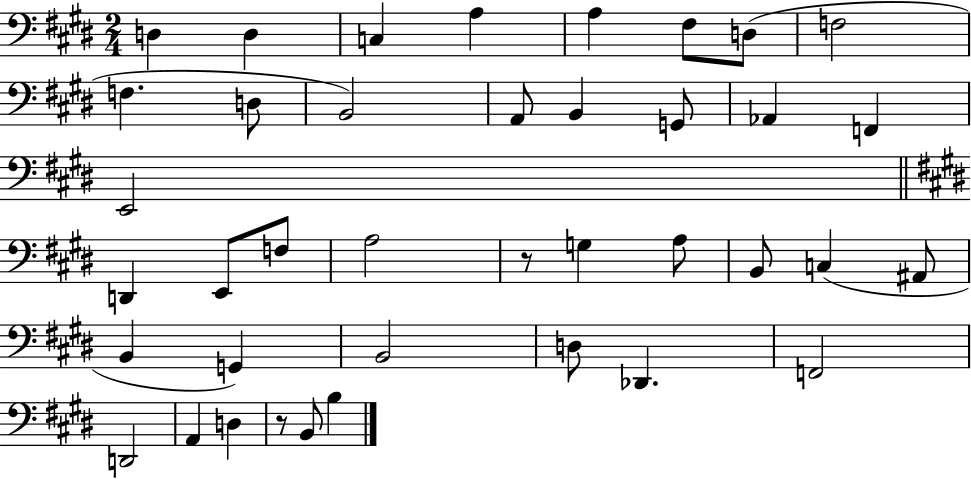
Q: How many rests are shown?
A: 2